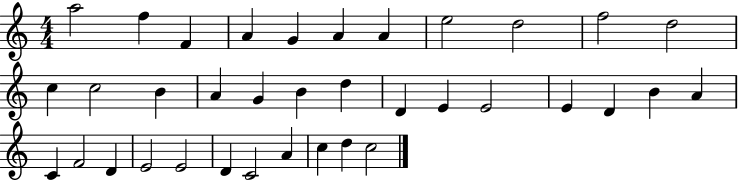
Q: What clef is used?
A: treble